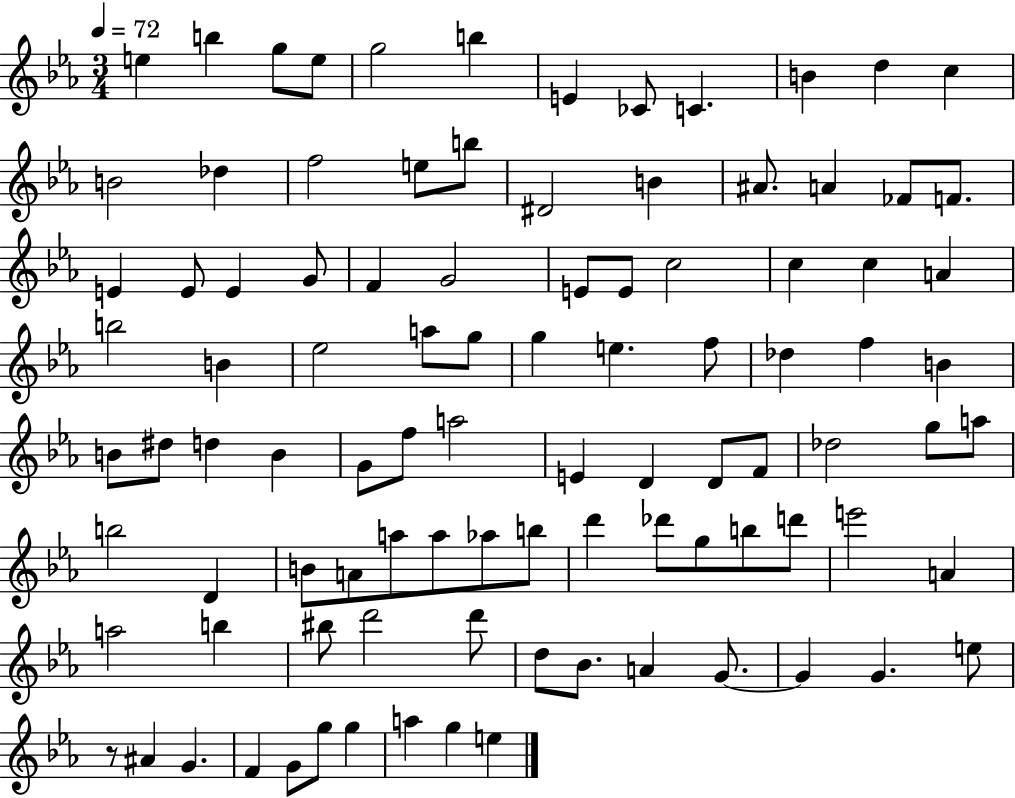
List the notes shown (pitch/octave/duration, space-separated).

E5/q B5/q G5/e E5/e G5/h B5/q E4/q Cb4/e C4/q. B4/q D5/q C5/q B4/h Db5/q F5/h E5/e B5/e D#4/h B4/q A#4/e. A4/q Fb4/e F4/e. E4/q E4/e E4/q G4/e F4/q G4/h E4/e E4/e C5/h C5/q C5/q A4/q B5/h B4/q Eb5/h A5/e G5/e G5/q E5/q. F5/e Db5/q F5/q B4/q B4/e D#5/e D5/q B4/q G4/e F5/e A5/h E4/q D4/q D4/e F4/e Db5/h G5/e A5/e B5/h D4/q B4/e A4/e A5/e A5/e Ab5/e B5/e D6/q Db6/e G5/e B5/e D6/e E6/h A4/q A5/h B5/q B#5/e D6/h D6/e D5/e Bb4/e. A4/q G4/e. G4/q G4/q. E5/e R/e A#4/q G4/q. F4/q G4/e G5/e G5/q A5/q G5/q E5/q